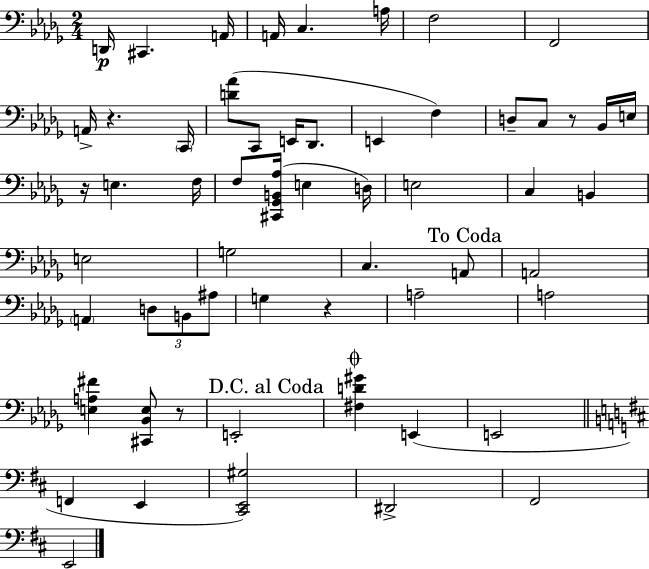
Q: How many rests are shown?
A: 5